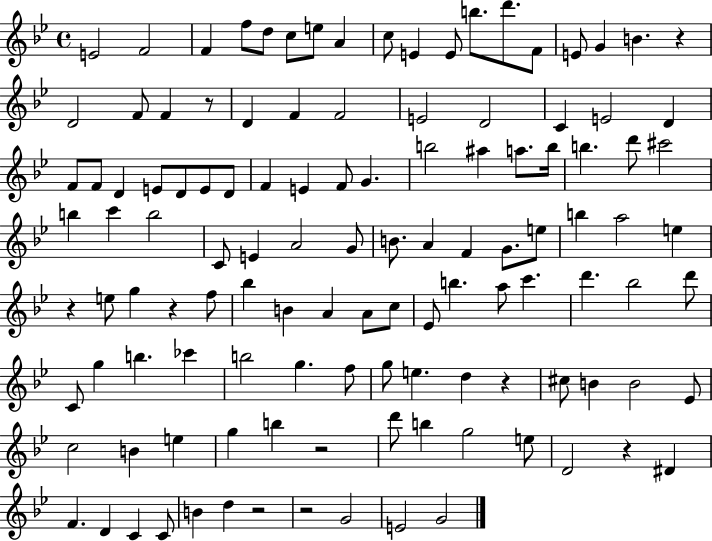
E4/h F4/h F4/q F5/e D5/e C5/e E5/e A4/q C5/e E4/q E4/e B5/e. D6/e. F4/e E4/e G4/q B4/q. R/q D4/h F4/e F4/q R/e D4/q F4/q F4/h E4/h D4/h C4/q E4/h D4/q F4/e F4/e D4/q E4/e D4/e E4/e D4/e F4/q E4/q F4/e G4/q. B5/h A#5/q A5/e. B5/s B5/q. D6/e C#6/h B5/q C6/q B5/h C4/e E4/q A4/h G4/e B4/e. A4/q F4/q G4/e. E5/e B5/q A5/h E5/q R/q E5/e G5/q R/q F5/e Bb5/q B4/q A4/q A4/e C5/e Eb4/e B5/q. A5/e C6/q. D6/q. Bb5/h D6/e C4/e G5/q B5/q. Cb6/q B5/h G5/q. F5/e G5/e E5/q. D5/q R/q C#5/e B4/q B4/h Eb4/e C5/h B4/q E5/q G5/q B5/q R/h D6/e B5/q G5/h E5/e D4/h R/q D#4/q F4/q. D4/q C4/q C4/e B4/q D5/q R/h R/h G4/h E4/h G4/h